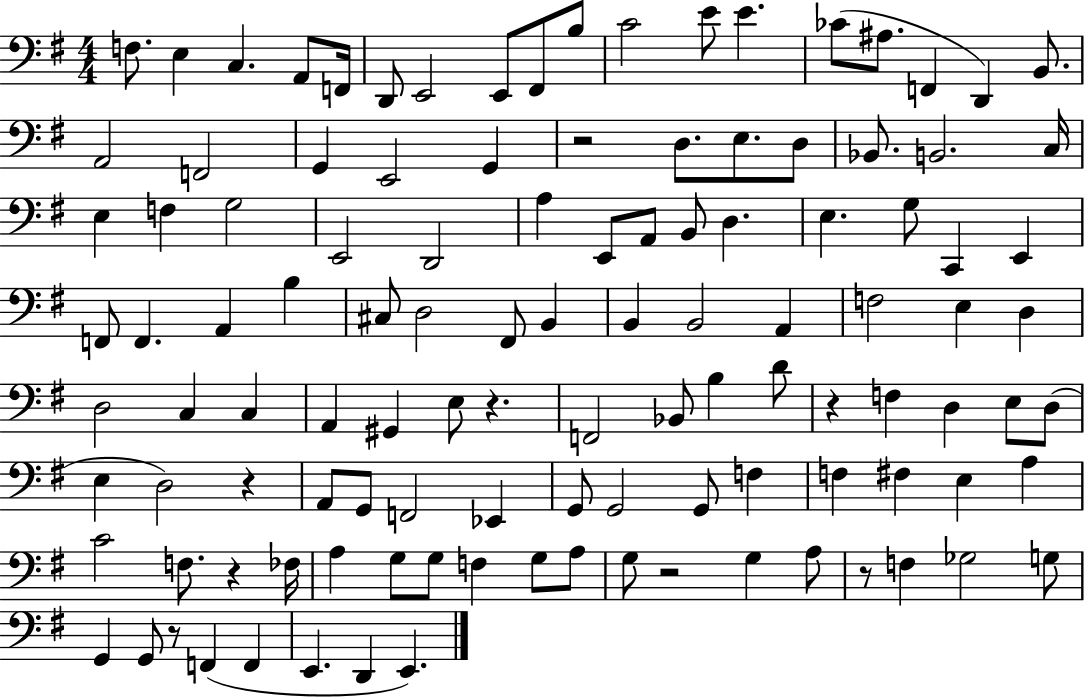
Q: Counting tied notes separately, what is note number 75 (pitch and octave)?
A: G2